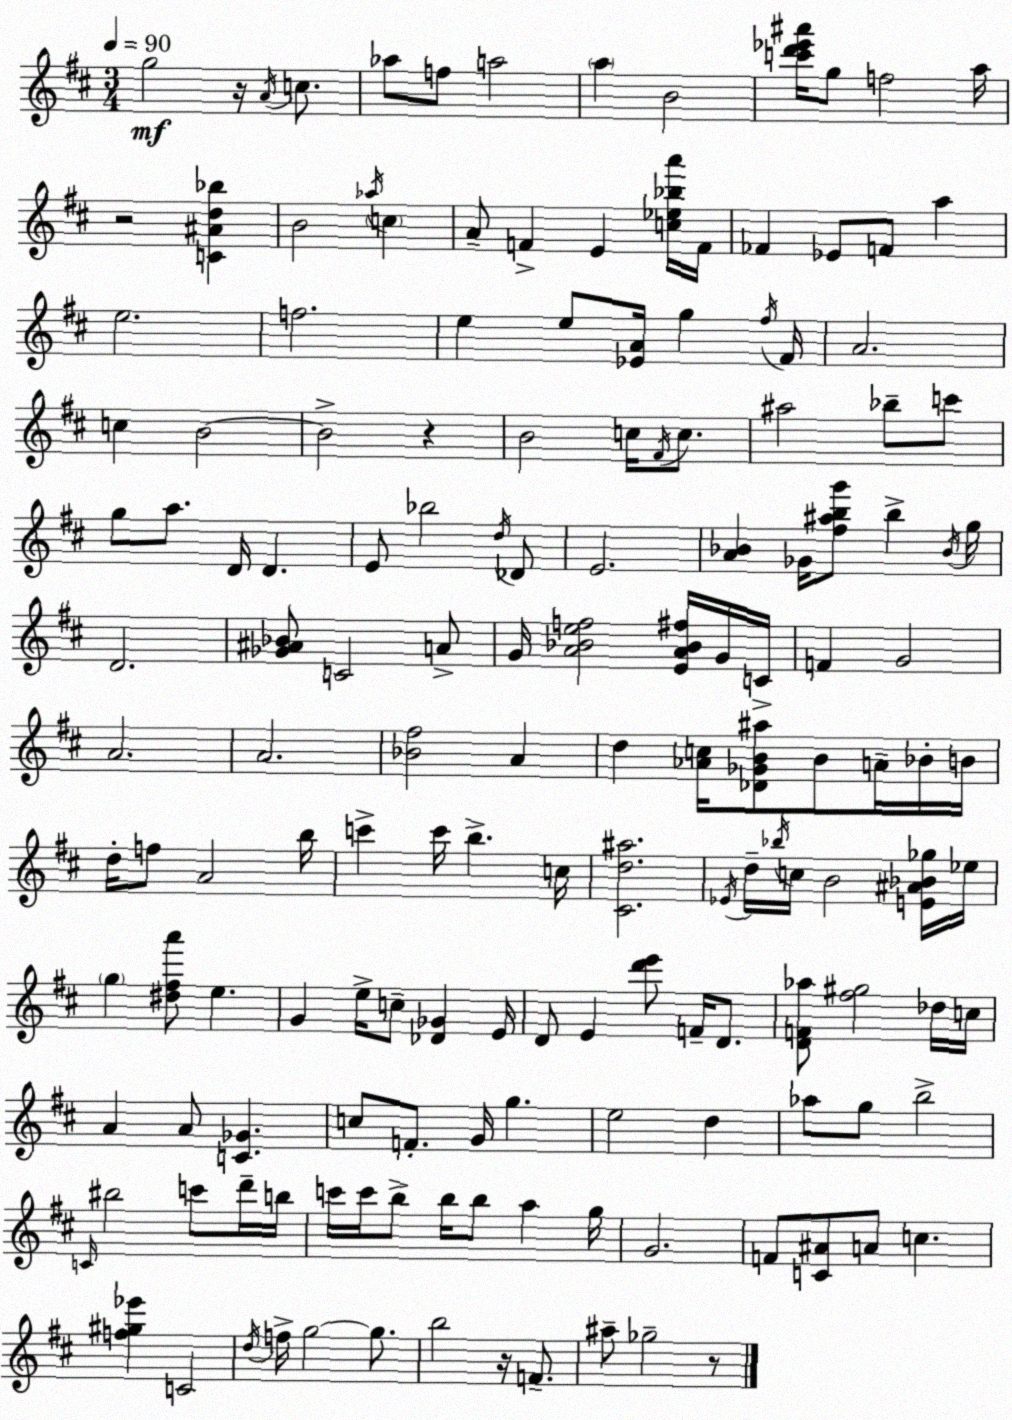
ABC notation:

X:1
T:
M:3/4
L:1/8
Q:1/4=90
K:D
!mf!g4 z/2 {/A/2} =c3/2 | _a =f =a4 | a2 B4 | [=c'd'_e'^a']/2 g =f4 =a/2 |
z4 [=C^Ad_b]2 | B4 {/_a/2} =c2 | !tenuto!A !accent!=F2 E2 [=c_e_ba']/2 =F/2 | _F2 _E =F a2 |
e6 | =f6 | e2 e [_EA]/2 g2 {/f/2} F/2 | A6 |
=c2 B4- | !accent!B4 z2 | B4 =c/2 {/F/2} =c3/2 | ^a4 !tenuto!_b =c' |
g a3/2 D/2 D3 | E _b4 {/d/2} _D | E6 | [A_B]2 _G/2 [f^a=b=g'] !accent!=b2 {/_B/2} =g/2 |
D6 | [_G^A_B] =C4 !accent!=A | G/2 [A_Be=f]4 [EA_B^f]/2 G/2 !accent!=C/2 | =F2 G4 |
A6 | A6 | [_Bf]4 A2 | d2 [_A=c]/2 [_D_GB^a] B !tenuto!=A/2 ._B/2 =B/2 |
.d/2 =f A4 b/2 | !accent!=c'2 =c'/2 !accent!b3 =c/2 | [Cd^a]6 | {/_E/2} !tenuto!d/2 {/_b/2} =c/2 =B4 [=E^A_B_g]/2 _e/2 |
g2 [^dfa'] e3 | G2 !accent!e/2 !tenuto!=c [_D_G]2 E/2 | D E2 [d'e'] !tenuto!=F/2 D3/2 | [D=F_a] [^f^g]4 _d/2 =c/2 |
A2 A [=C_G]3 | =c .=F3/2 G/2 g3 | e4 d2 | _a g !accent!b4 |
{=C/2} ^b4 =c' !tenuto!d'/2 =b/2 | =c'/2 =c'/2 !accent!b b/2 b a2 g/2 | G6 | =F [=C^A] =A =c3 |
[=f^g_e']2 =C4 | {/d/2} !accent!=f/2 g4- g3/2 | b4 z/2 !tenuto!=F3/2 | !tenuto!^a !tenuto!_g4 z |]